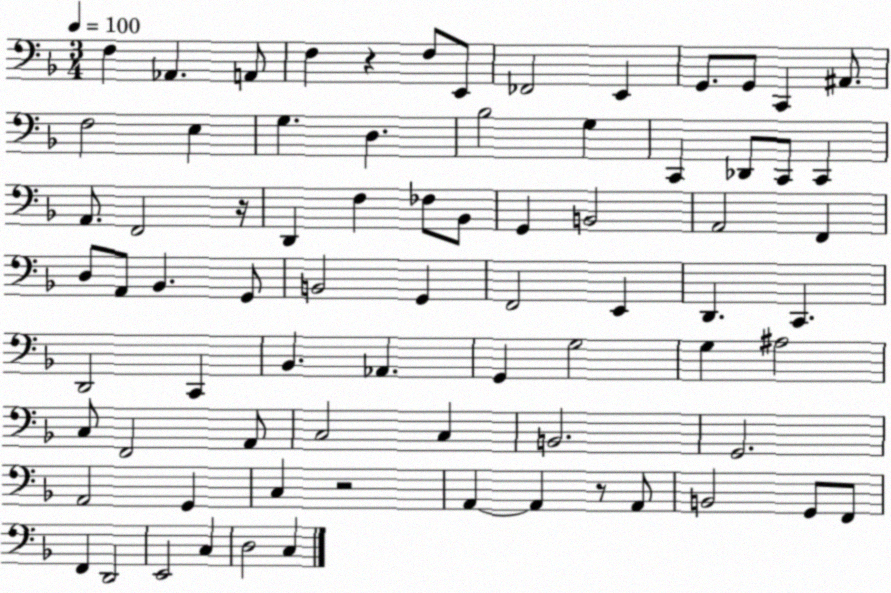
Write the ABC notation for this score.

X:1
T:
M:3/4
L:1/8
Q:1/4=100
K:F clef=bass
F,2 _A,,3 =A,, | F,2 z2 F, E,, | _F,,4 E,,2 | G,,3/2 G,, C,,2 ^A,,3/2 |
F,4 E,2 | G,3 D,3 | B,4 G,2 | C,,2 _D,, C,, C,,2 |
A,,3/2 F,,4 z/2 | D,,2 F,2 _F, B,, | G,,2 =B,,4 | A,,4 F,,2 |
D, A,, B,,3 G,, | =B,,4 G,,2 | F,,4 E,,2 | D,,3 C,,3 |
D,,4 C,,2 | B,,3 _A,,3 | G,,2 G,4 | G,2 ^A,4 |
C, F,,4 A,, | C,4 C,2 | =B,,6 | G,,6 |
A,,4 G,,2 | C,2 z4 | A,,2- A,,2 z A,, | =B,,4 G,, F,, |
F,,2 D,,4 | E,,4 C,2 | D,4 C,2 |]